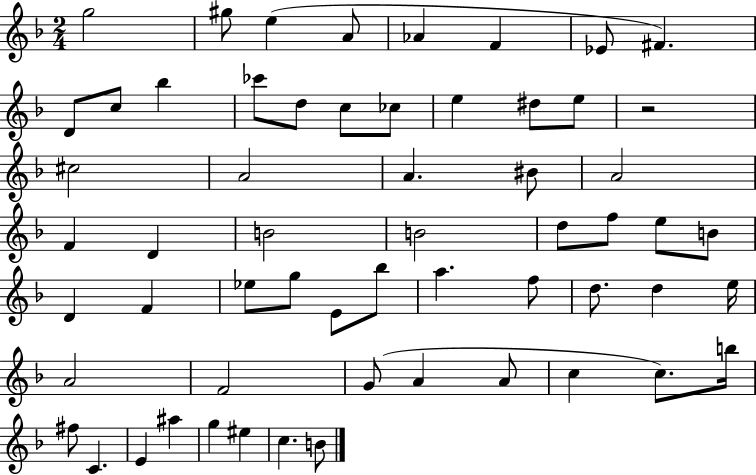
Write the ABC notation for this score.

X:1
T:
M:2/4
L:1/8
K:F
g4 | ^g (e2 A | _A2 F2 | _E ^F3) |
D c b2 | _c' d =c _c | e2 ^d e | z4 |
^c4 | A4 | A3 ^B | A4 |
F2 D2 | =B4 | =B4 | d f e =B |
D2 F2 | _e g =E b | a3 f | d3/2 d2 e/2 |
A4 | F4 | (G A2 A | c2 c3/2) =b/2 |
^f C3 | E2 ^a2 | g2 ^e2 | c3 =B |]